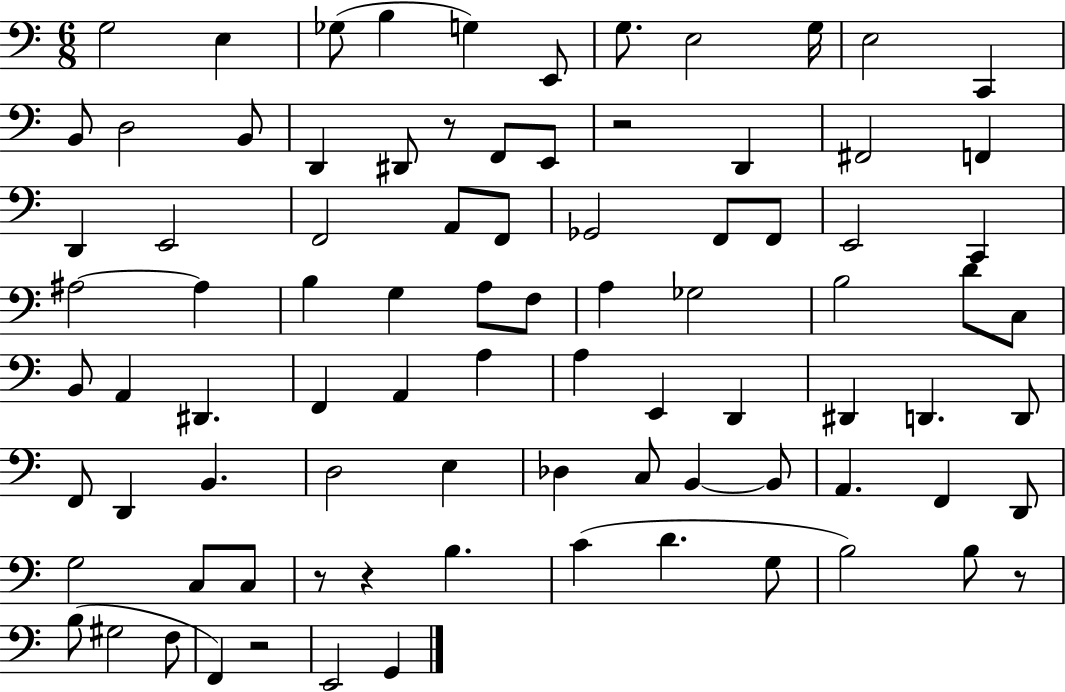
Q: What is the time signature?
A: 6/8